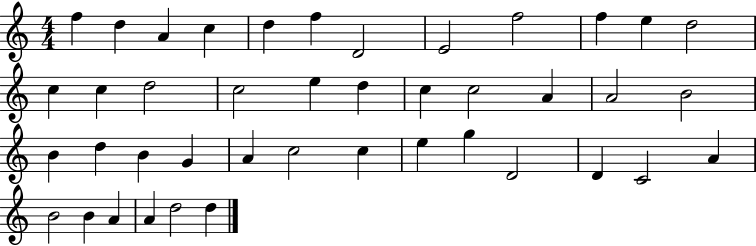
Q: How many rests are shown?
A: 0